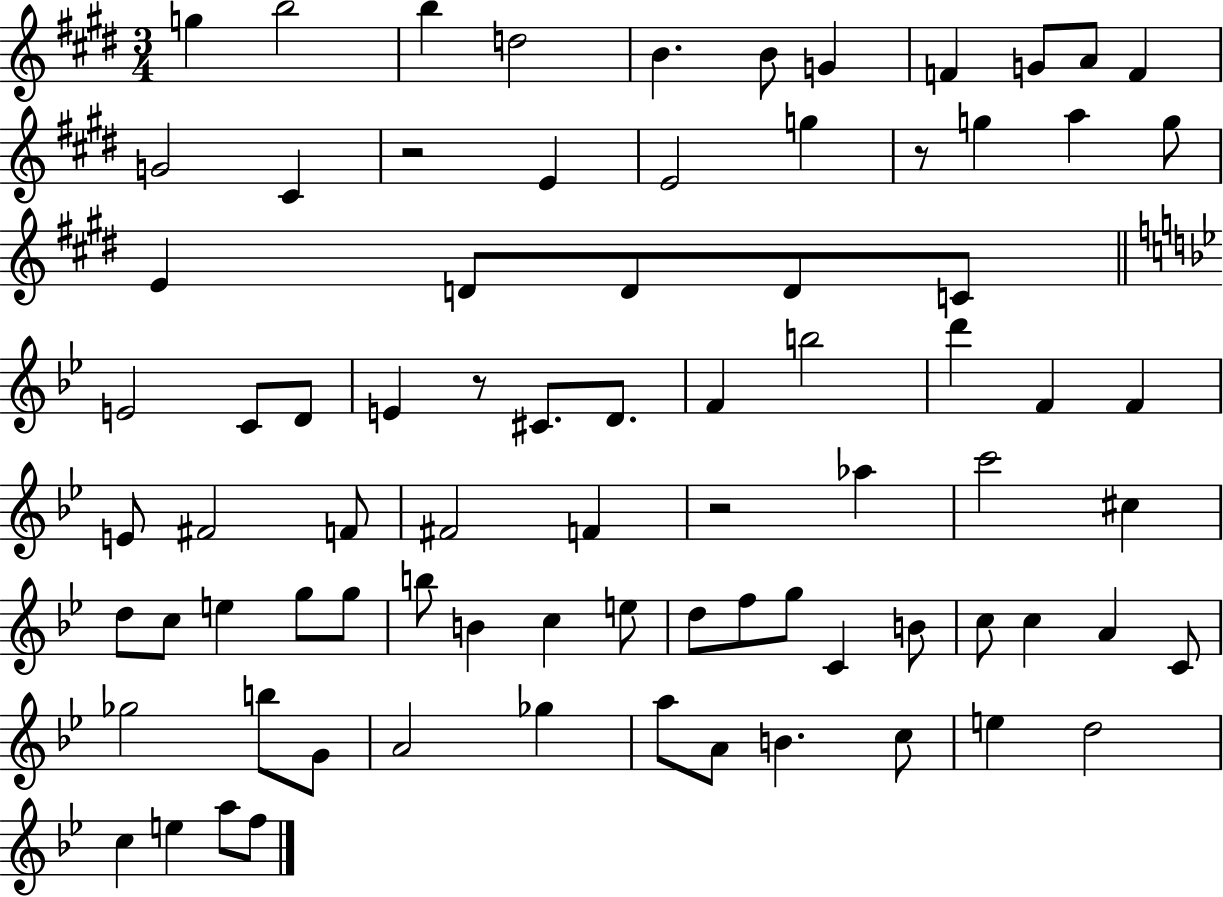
G5/q B5/h B5/q D5/h B4/q. B4/e G4/q F4/q G4/e A4/e F4/q G4/h C#4/q R/h E4/q E4/h G5/q R/e G5/q A5/q G5/e E4/q D4/e D4/e D4/e C4/e E4/h C4/e D4/e E4/q R/e C#4/e. D4/e. F4/q B5/h D6/q F4/q F4/q E4/e F#4/h F4/e F#4/h F4/q R/h Ab5/q C6/h C#5/q D5/e C5/e E5/q G5/e G5/e B5/e B4/q C5/q E5/e D5/e F5/e G5/e C4/q B4/e C5/e C5/q A4/q C4/e Gb5/h B5/e G4/e A4/h Gb5/q A5/e A4/e B4/q. C5/e E5/q D5/h C5/q E5/q A5/e F5/e